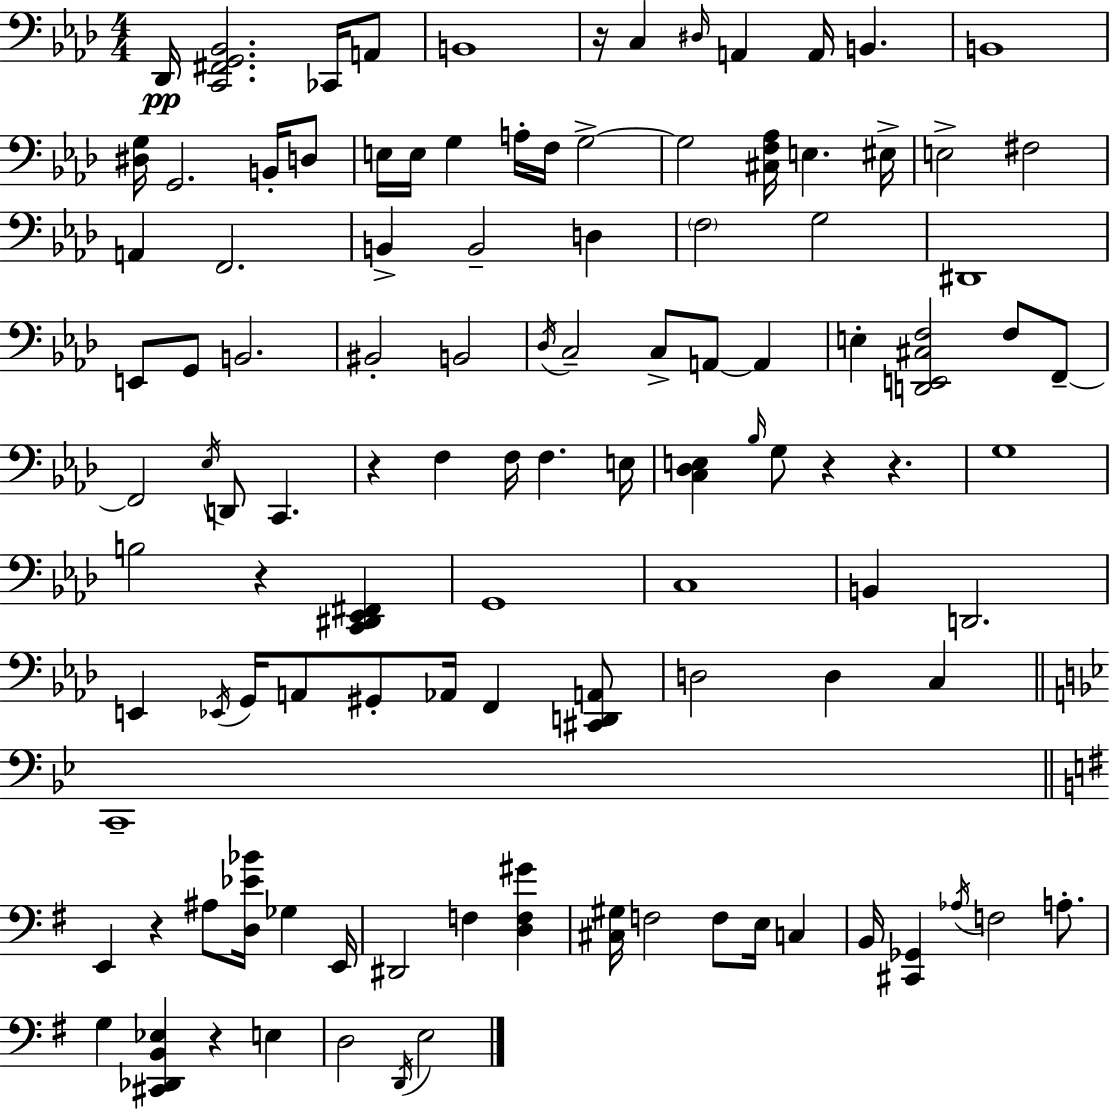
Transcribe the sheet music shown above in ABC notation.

X:1
T:
M:4/4
L:1/8
K:Fm clef=bass
!pp!D,,/2 [C,,^F,,G,,B,,]6 _C,,/2 =A,, | =B,,8 | z/2 C,2 {^D,/2} =A,,2 =A,,/2 =B,,3 | =B,,8 |
[^D,G,]/2 G,,6 .=B,,/2 =D, | =E,/2 =E,/2 G,2 .=A,/2 F,/2 !accent!G,4- | G,4 [^C,F,A,]/2 =E,3 !accent!^E,/2 | !accent!=E,4 ^F,4 |
=A,,2 F,,6 | !accent!=B,,2 !tenuto!=B,,4 =D,2 | F,4 G,4 | ^D,,8 |
=E,, G,, =B,,6 | .^B,,4 =B,,4 | {/D,/2} !tenuto!C,4 !accent!C, =A,,- =A,,2 | .=E,2 [=D,,=E,,^C,F,]4 F, !tenuto!F,,- |
F,,4 {/E,/2} =D,, C,,3 | z2 F,2 F,/2 F,3 =E,/2 | [C,D,=E,]2 {B,/2} G, z2 z3 | G,8 |
=B,4 z2 [C,,^D,,E,,^F,,]2 | G,,8 | C,8 | =B,,2 =D,,6 |
=E,,2 {/_E,,/2} G,,/2 =A,, .^G,, _A,,/2 F,,2 [^C,,=D,,=A,,] | =D,4 =D,2 C,2 ||
K:Bb clef=bass
!tenuto!C,,8 ||
K:G clef=bass
E,,2 z2 ^A, [D,_E_B]/2 _G,2 =E,,/2 | ^D,,4 =F,2 [=D,=F,^G]2 | [^C,^G,]/2 =F,4 =F, E,/2 =C,2 | B,,/2 [^C,,_G,,]2 {/_A,/2} =F,4 .=A,3/2 |
G,2 [^C,,_D,,B,,_E,]2 z2 =E,2 | D,4 {/D,,/2} E,4 |]